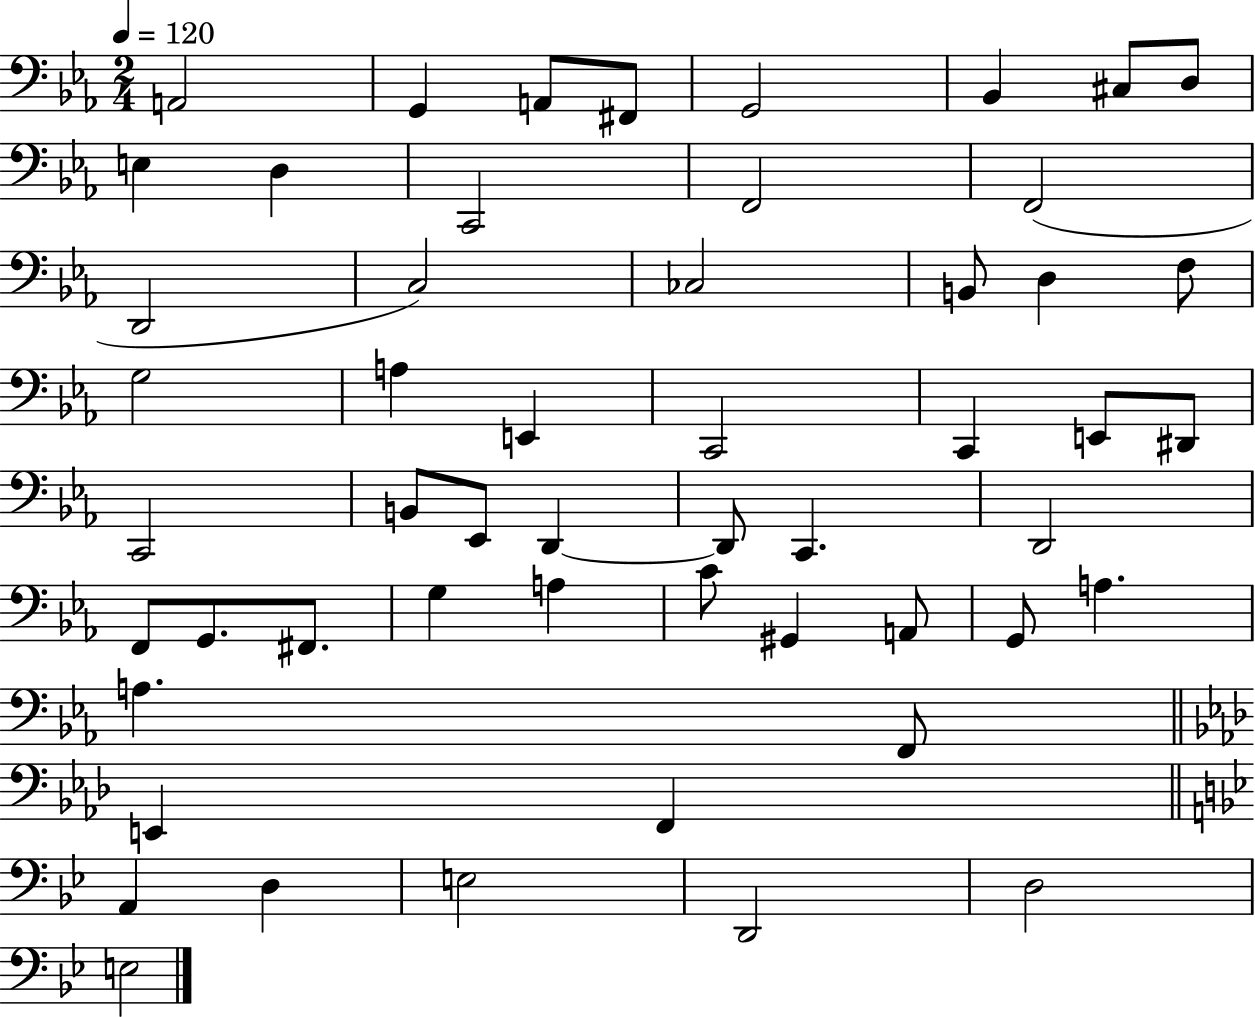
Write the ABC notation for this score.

X:1
T:
M:2/4
L:1/8
Q:1/4=120
K:Eb clef=bass
=A,,4 | G,,2 =A,, ^F,, | G,,4 | B,,2 ^C, D, |
=E,2 D,2 | C,,4 | F,,4 | (F,,4 |
D,,4 | C,4) | _C,4 | =B,, D,2 F, |
G,4 | =A,2 =E,,2 | C,,4 | C,,2 =E,, ^D,, |
C,,4 | =B,, E,, D,,2- | D,, C,,3 | D,,4 |
F,, G,,3/2 ^F,,3/2 | G,2 =A,2 | C ^G,,2 =A,, | G,, =A,3 |
=A,3 F,, ||
K:Fm clef=bass
=E,,2 F,,2 ||
K:Gm clef=bass
A,,2 D,2 | =E,4 | D,,4 | D,4 |
=E,4 |]